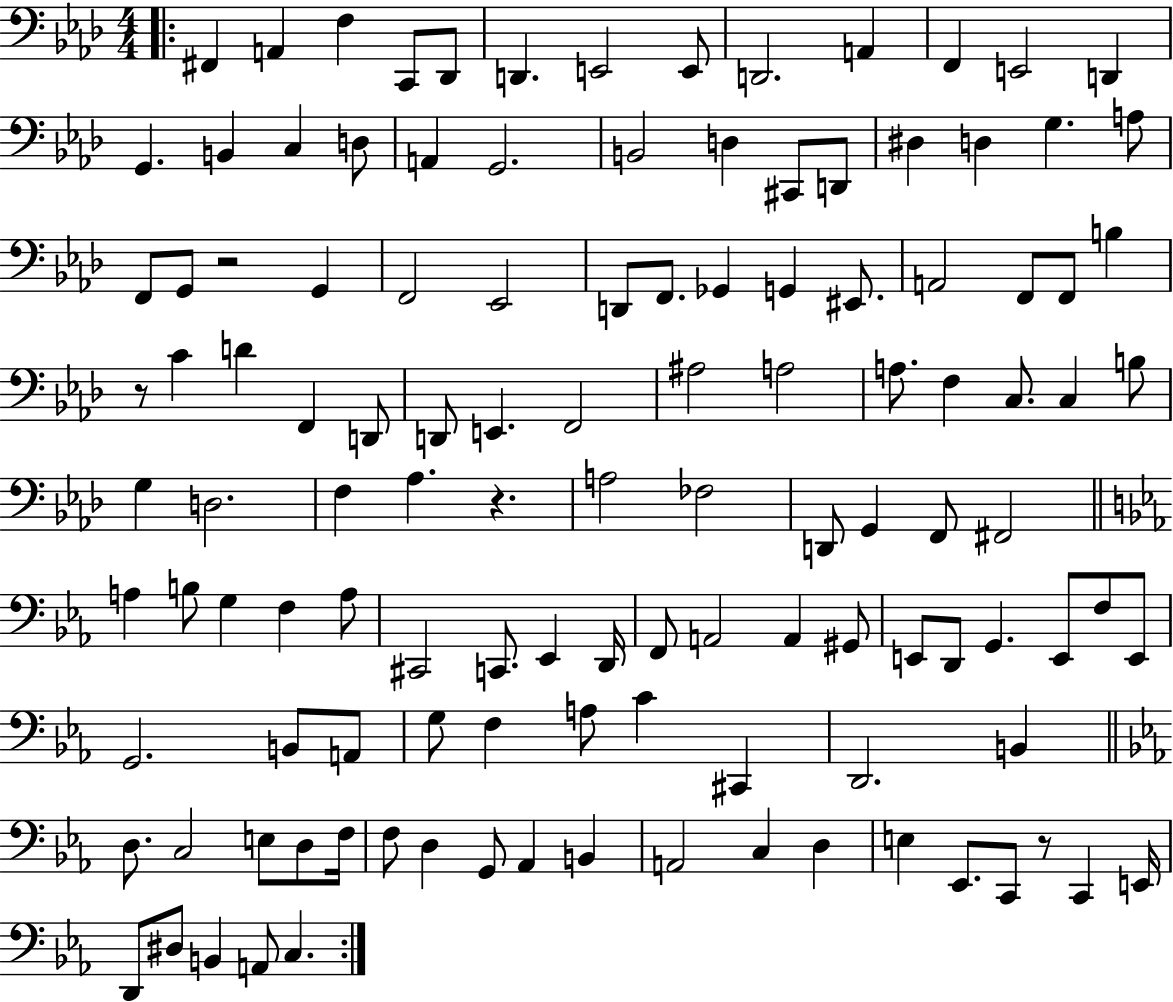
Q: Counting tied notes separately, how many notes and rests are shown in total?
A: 121